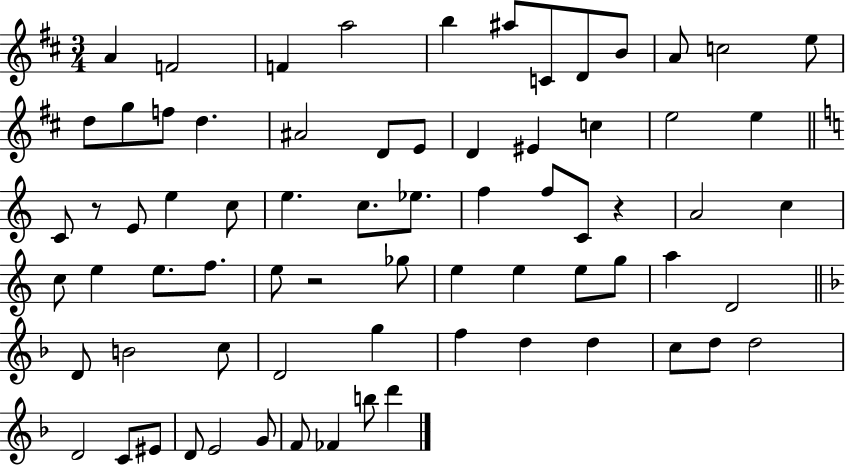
X:1
T:
M:3/4
L:1/8
K:D
A2 =F4 | =F2 a4 | b2 ^a =C D B | A =c4 e |
d g =f d3 | ^A4 D E | D2 ^E2 =c2 | e4 e2 ||
K:C
C z E e2 c | e3 c3/2 _e3/2 | f2 f C z2 | A4 c2 |
c e2 e3/2 f3/2 | e z4 _g | e2 e2 e g | a2 D4 ||
K:F
D =B4 c | D4 g2 | f2 d2 d2 | c d d4 |
D4 C ^E | D E4 G | F _F2 =b d'2 |]